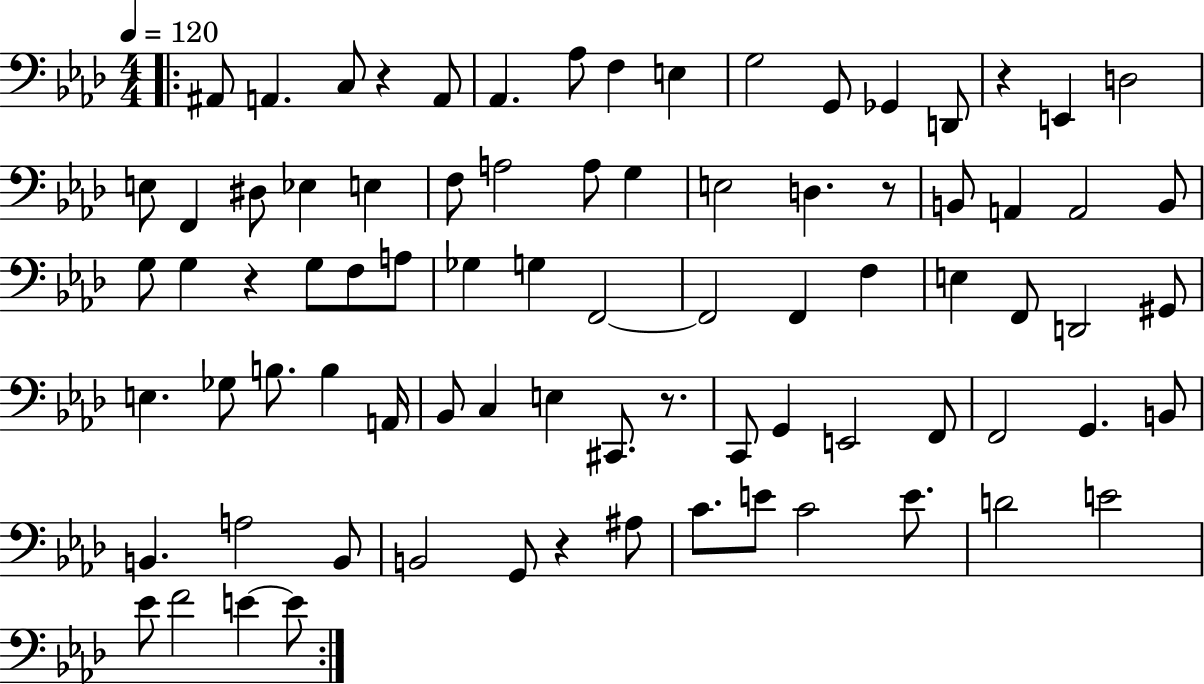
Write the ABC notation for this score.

X:1
T:
M:4/4
L:1/8
Q:1/4=120
K:Ab clef=bass
|: ^A,, =A,,3 C, z2 =A,, | A,,3 A, F,2 =E,2 | G,4 G,, _G,,2 =D,, | z2 =E,,2 =D,4 |
=E, F,,2 ^D, _E,2 =E,2 | F, =A,4 =A, G,2 | =E,4 =D,3 z | =B,, =A,,2 =A,,4 =B,, |
G, G,2 z2 G, F, =A, | _G,2 =G,2 F,,4- | F,,4 F,,2 F,2 | =E,2 F,, =D,,4 ^G,, |
=E,3 _G, =B,3/2 =B,2 =A,,/2 | B,, C,2 =E,2 ^C,,3/2 z3/2 | C,, G,,2 =E,,4 F,, | F,,4 G,,3 =B,, |
=B,,3 =A,4 =B,, | =B,,4 G,, z2 ^A, | C3/2 =E C4 =E3/2 | =D4 =E4 |
E F4 =E2- =E :|